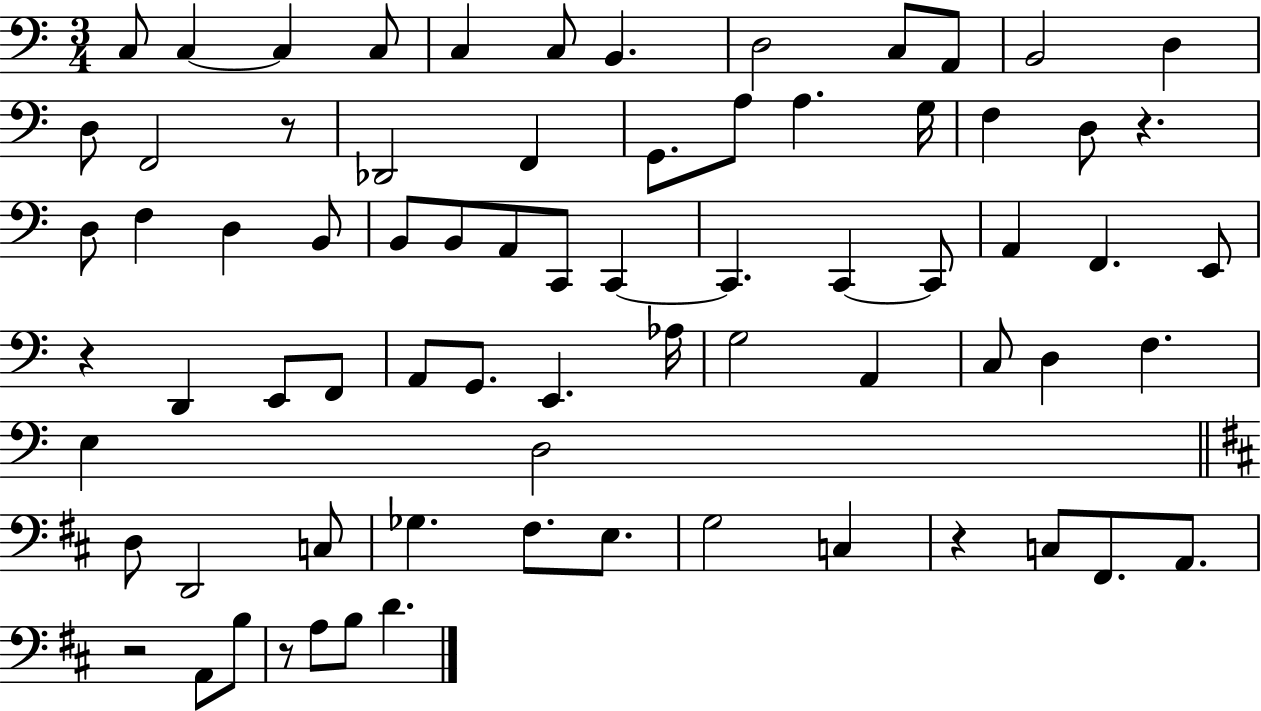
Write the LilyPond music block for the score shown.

{
  \clef bass
  \numericTimeSignature
  \time 3/4
  \key c \major
  c8 c4~ c4 c8 | c4 c8 b,4. | d2 c8 a,8 | b,2 d4 | \break d8 f,2 r8 | des,2 f,4 | g,8. a8 a4. g16 | f4 d8 r4. | \break d8 f4 d4 b,8 | b,8 b,8 a,8 c,8 c,4~ | c,4. c,4~ c,8 | a,4 f,4. e,8 | \break r4 d,4 e,8 f,8 | a,8 g,8. e,4. aes16 | g2 a,4 | c8 d4 f4. | \break e4 d2 | \bar "||" \break \key b \minor d8 d,2 c8 | ges4. fis8. e8. | g2 c4 | r4 c8 fis,8. a,8. | \break r2 a,8 b8 | r8 a8 b8 d'4. | \bar "|."
}